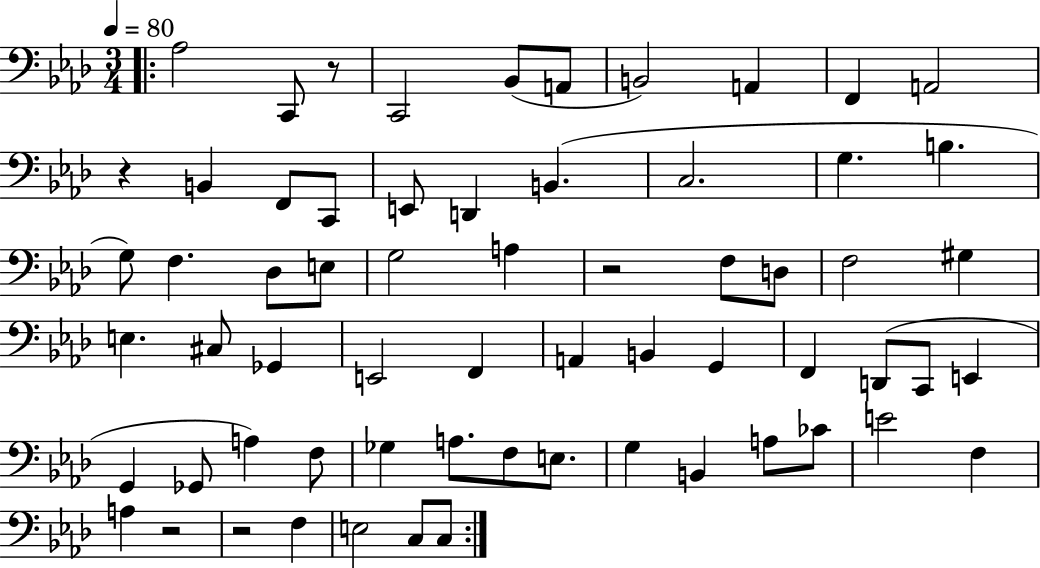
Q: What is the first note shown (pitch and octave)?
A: Ab3